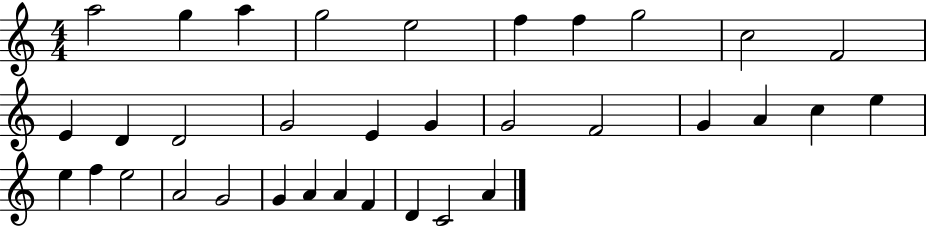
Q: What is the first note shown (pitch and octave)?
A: A5